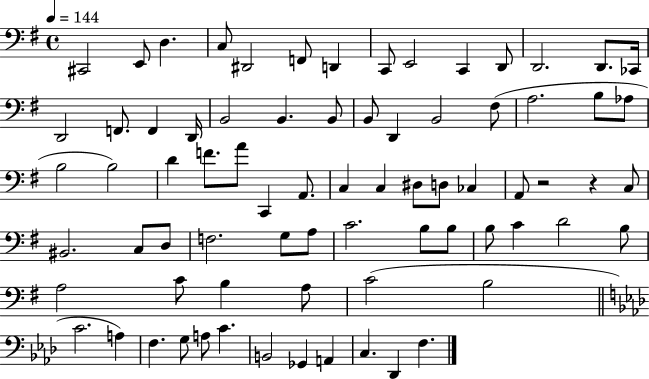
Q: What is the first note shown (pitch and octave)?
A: C#2